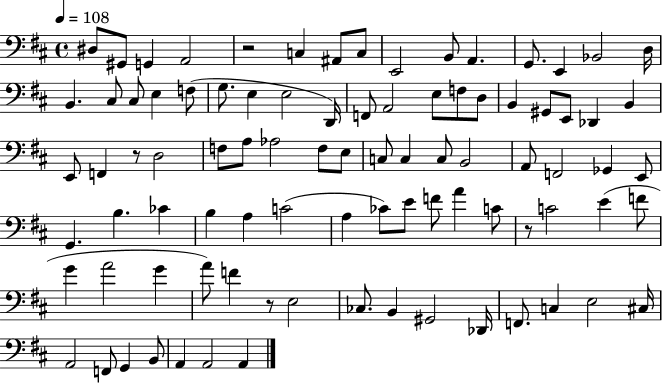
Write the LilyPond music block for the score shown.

{
  \clef bass
  \time 4/4
  \defaultTimeSignature
  \key d \major
  \tempo 4 = 108
  dis8 gis,8 g,4 a,2 | r2 c4 ais,8 c8 | e,2 b,8 a,4. | g,8. e,4 bes,2 d16 | \break b,4. cis8 cis8 e4 f8( | g8. e4 e2 d,16) | f,8 a,2 e8 f8 d8 | b,4 gis,8 e,8 des,4 b,4 | \break e,8 f,4 r8 d2 | f8 a8 aes2 f8 e8 | c8 c4 c8 b,2 | a,8 f,2 ges,4 e,8 | \break g,4. b4. ces'4 | b4 a4 c'2( | a4 ces'8) e'8 f'8 a'4 c'8 | r8 c'2 e'4( f'8 | \break g'4 a'2 g'4 | a'8) f'4 r8 e2 | ces8. b,4 gis,2 des,16 | f,8. c4 e2 cis16 | \break a,2 f,8 g,4 b,8 | a,4 a,2 a,4 | \bar "|."
}